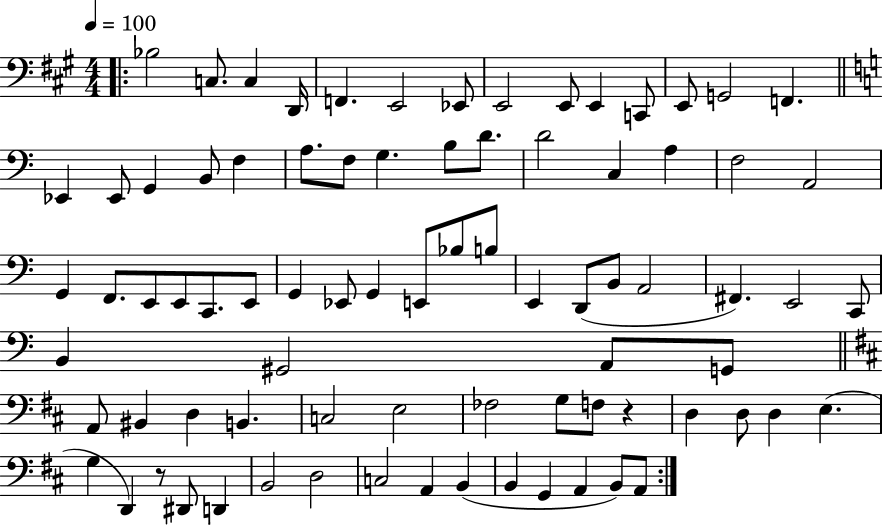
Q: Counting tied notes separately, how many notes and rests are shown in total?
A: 81